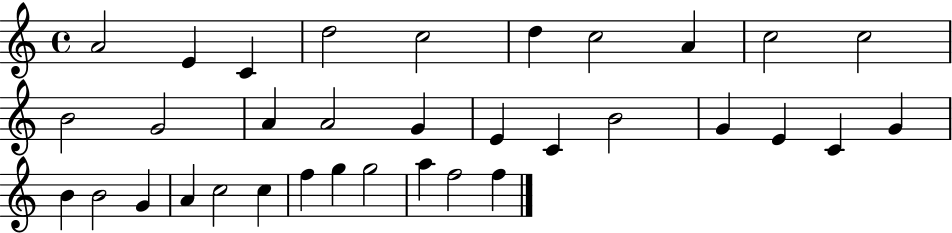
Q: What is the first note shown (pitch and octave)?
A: A4